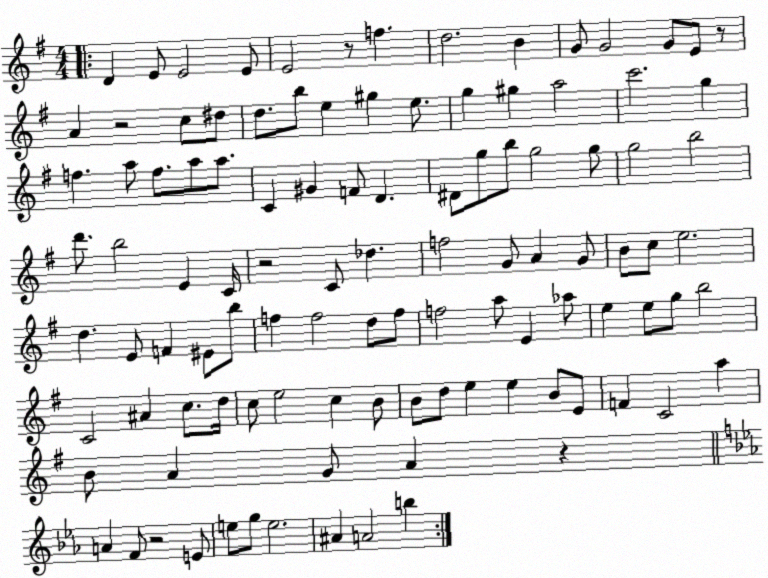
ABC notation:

X:1
T:
M:4/4
L:1/8
K:G
|: D2 E E4 E | E4 z =f3 | d6 B2 | G G4 G E z |
A2 z4 c ^d | d3/2 b e2 ^g2 e3/2 | g2 ^g2 a4 | c'6 g2 |
=f3 a =f3/2 a a3/2 | C2 ^G2 =F D3 | ^D g b g4 g | g4 b4 |
d'3/2 b4 E2 C/2 | z4 C _d3 | =f4 G A2 G | B c e6 |
d3 E =F2 ^E b | =f2 =f4 d =f | =f4 a E2 _a | e2 e g b4 |
C4 ^A2 c3/2 d/2 | c e4 c2 B | B d e2 e2 B E | =F2 C4 a2 |
B A2 G A2 z2 ||
K:Eb
=A2 F z4 =E | =e g =e6 | ^A2 =A4 =b2 :|